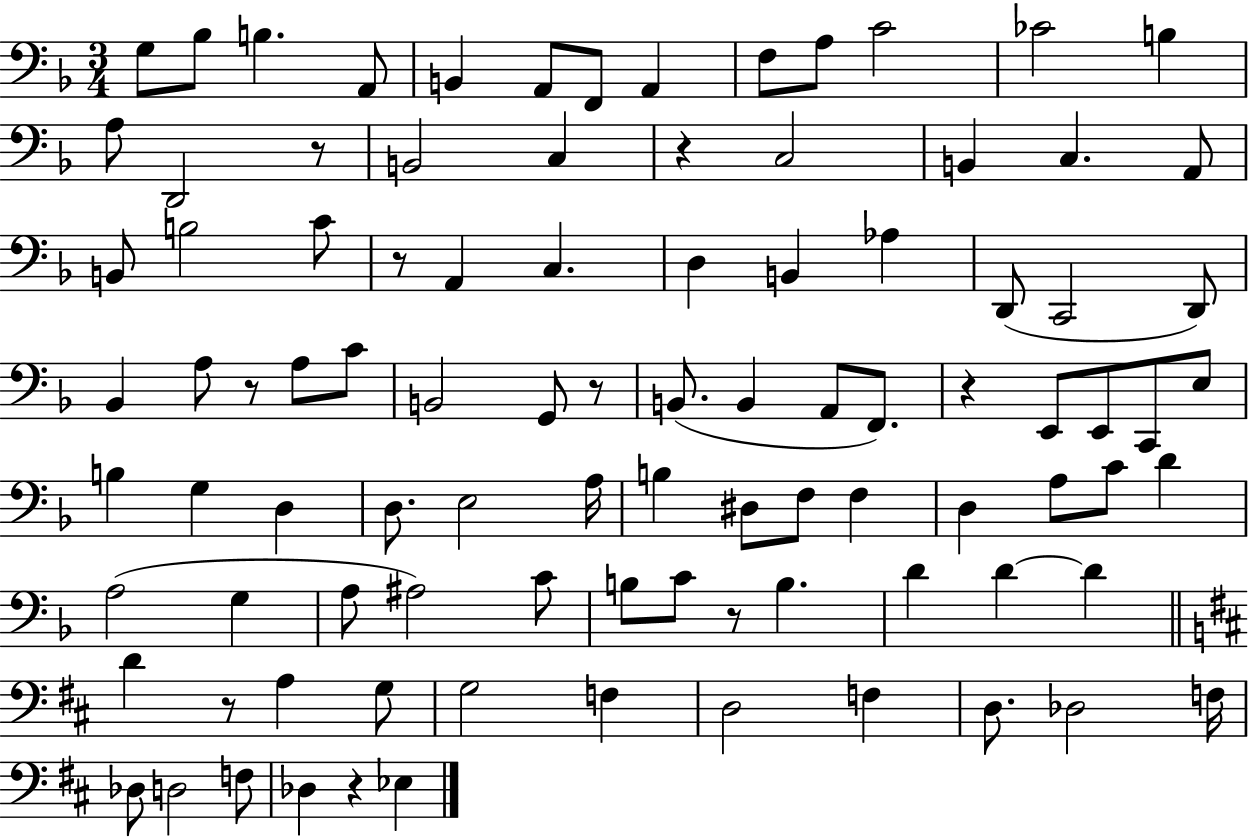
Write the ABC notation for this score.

X:1
T:
M:3/4
L:1/8
K:F clef=bass
G, B, =B,3 A,, | =B,,2 A,, F,, A,,2 | F, A, C4 | _C4 =B,2 |
A, D,,4 z | =B,,4 C,2 | z2 C,4 | =B,,2 C,3 A,, |
=B,, =B,4 C | z A,,2 C,3 | D,2 =B,,2 _A,2 | (D,, C,,4 D,,) |
B,,2 A, z A, C | =B,,4 G,, z | (=B,,3/2 =B,,2 A,, F,,3/2) | z2 E,, E,, C,, E, |
=B,2 G,2 D,2 | D,3/2 E,4 A,/2 | =B,2 ^D, F, F,2 | D,2 A, C D2 |
(A,4 G,2 | A, ^A,4) C | =B, C z =B,3 | D2 D2- D2 ||
K:D clef=bass
D2 z A,2 G, | G,4 =F,2 | D,4 =F,2 | D,3/2 _D,4 =F,/2 |
_D, =D,4 =F, | _D,2 z2 _E,2 |]